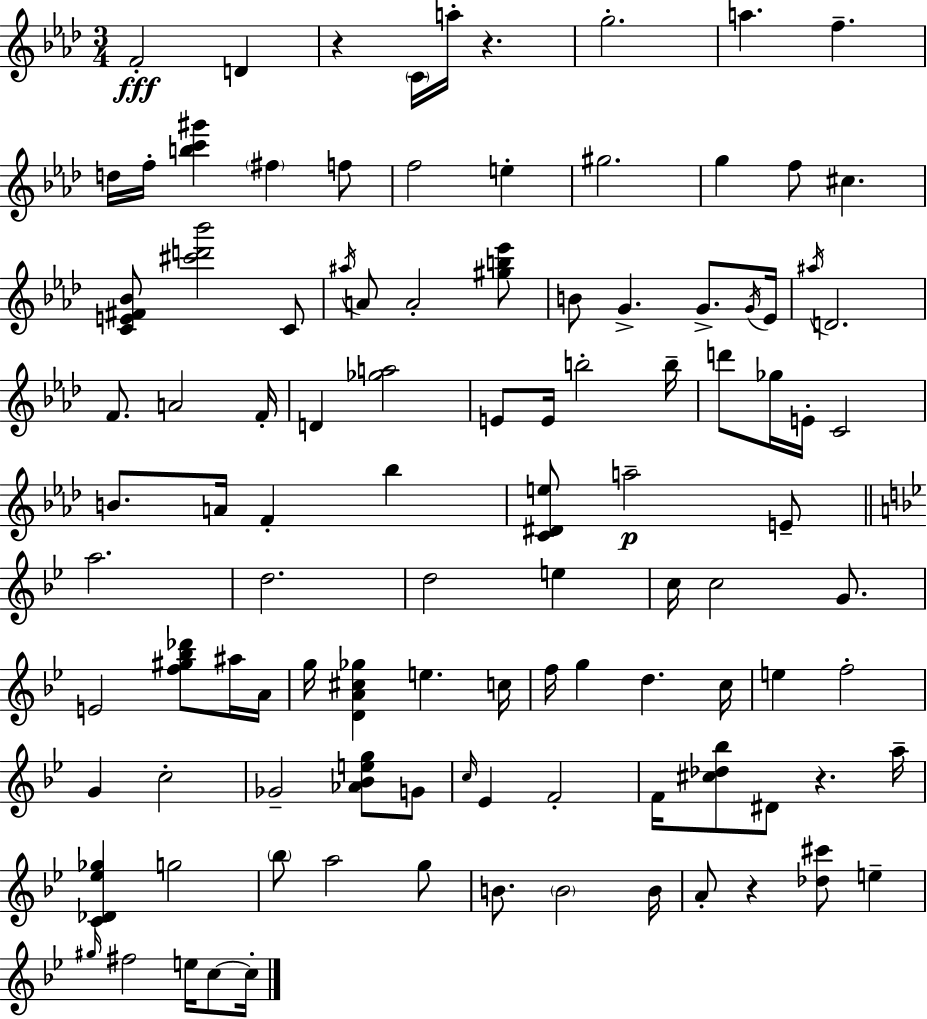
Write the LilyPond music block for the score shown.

{
  \clef treble
  \numericTimeSignature
  \time 3/4
  \key f \minor
  f'2-.\fff d'4 | r4 \parenthesize c'16 a''16-. r4. | g''2.-. | a''4. f''4.-- | \break d''16 f''16-. <b'' c''' gis'''>4 \parenthesize fis''4 f''8 | f''2 e''4-. | gis''2. | g''4 f''8 cis''4. | \break <c' e' fis' bes'>8 <cis''' d''' bes'''>2 c'8 | \acciaccatura { ais''16 } a'8 a'2-. <gis'' b'' ees'''>8 | b'8 g'4.-> g'8.-> \acciaccatura { g'16 } ees'16 | \acciaccatura { ais''16 } d'2. | \break f'8. a'2 f'16-. | d'4 <ges'' a''>2 | e'8 e'16 b''2-. b''16-- | d'''8 ges''16 e'16-. c'2 | \break b'8. a'16 f'4-. bes''4 | <c' dis' e''>8 a''2--\p e'8-- | \bar "||" \break \key g \minor a''2. | d''2. | d''2 e''4 | c''16 c''2 g'8. | \break e'2 <f'' gis'' bes'' des'''>8 ais''16 a'16 | g''16 <d' a' cis'' ges''>4 e''4. c''16 | f''16 g''4 d''4. c''16 | e''4 f''2-. | \break g'4 c''2-. | ges'2-- <aes' bes' e'' g''>8 g'8 | \grace { c''16 } ees'4 f'2-. | f'16 <cis'' des'' bes''>8 dis'8 r4. a''16-- | \break <c' des' ees'' ges''>4 g''2 | \parenthesize bes''8 a''2 g''8 | b'8. \parenthesize b'2 b'16 | a'8-. r4 <des'' cis'''>8 e''4-- | \break \grace { gis''16 } fis''2 e''16 c''8~ c''16-. | \bar "|."
}